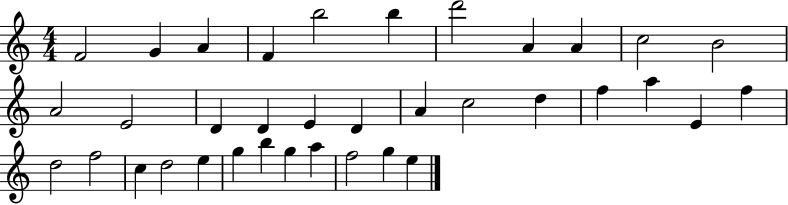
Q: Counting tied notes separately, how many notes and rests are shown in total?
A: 36